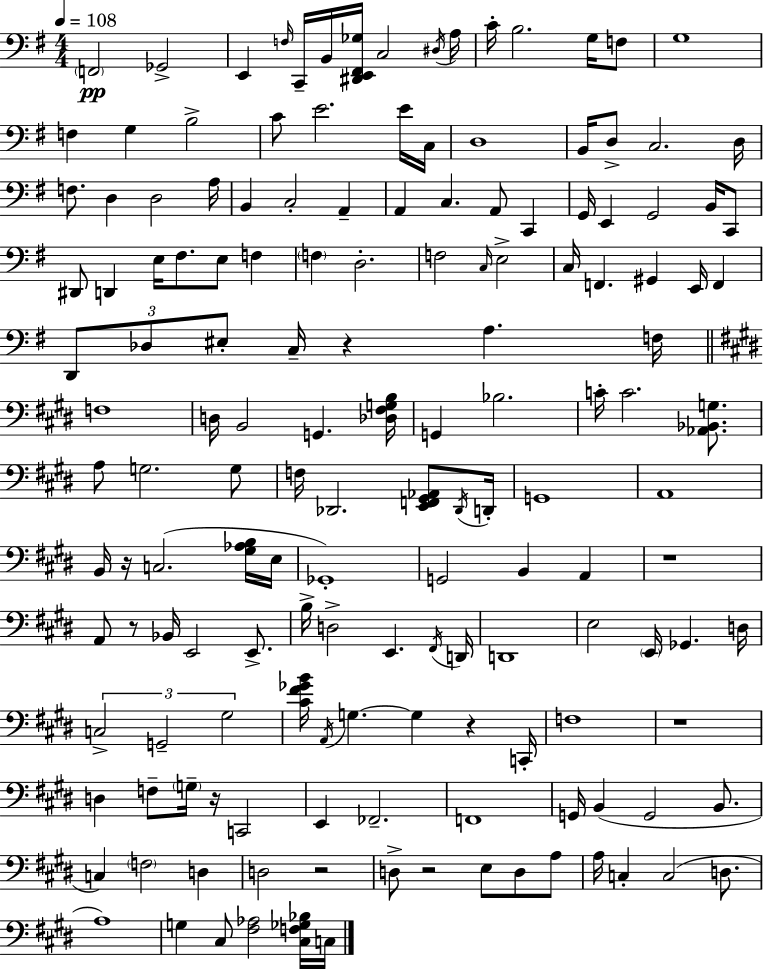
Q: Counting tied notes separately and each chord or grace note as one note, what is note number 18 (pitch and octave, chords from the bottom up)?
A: B3